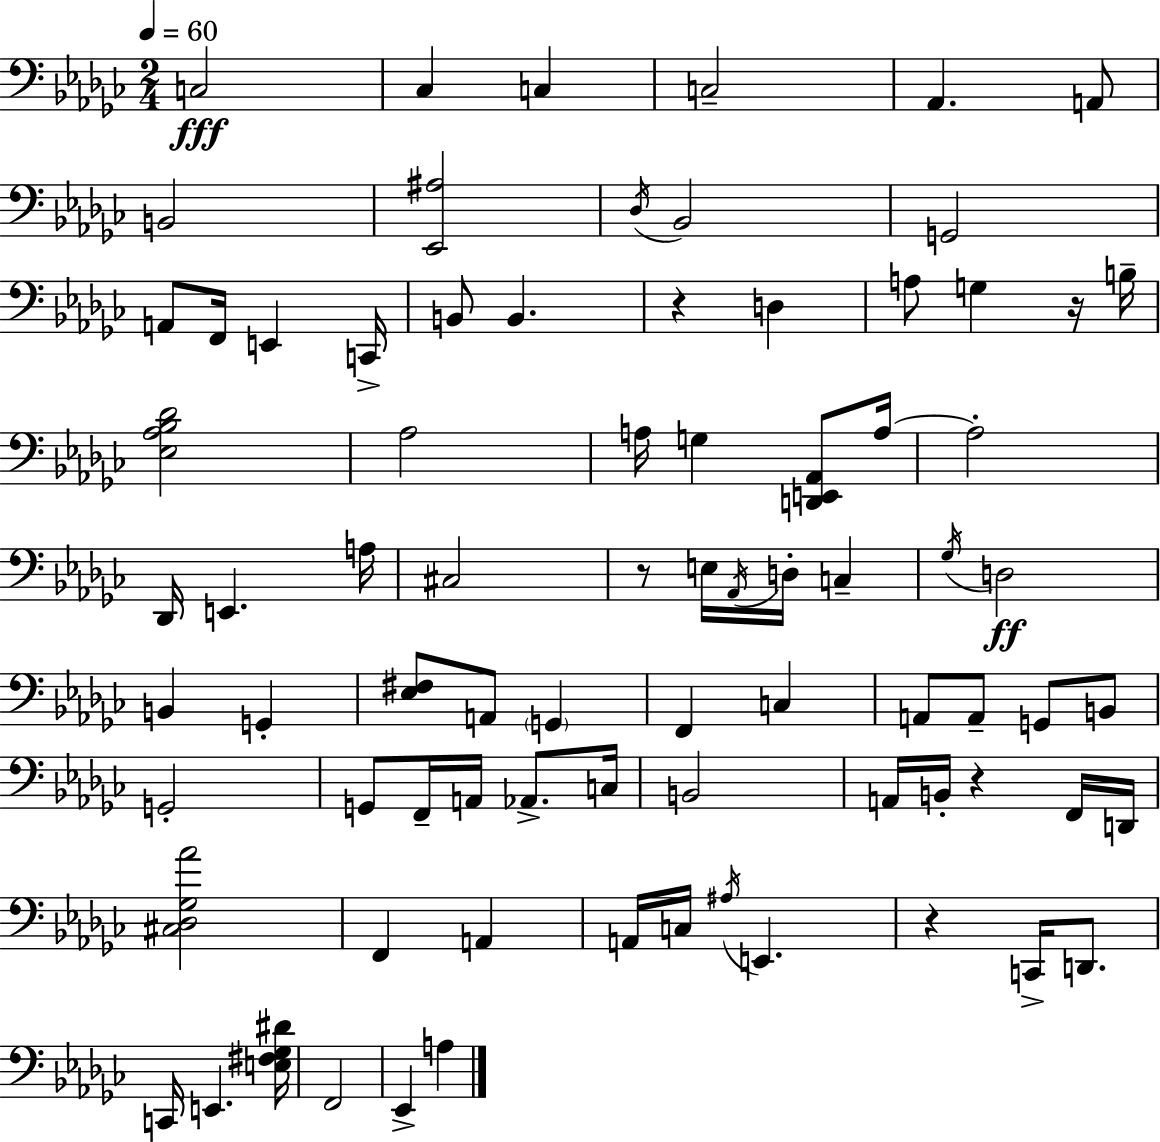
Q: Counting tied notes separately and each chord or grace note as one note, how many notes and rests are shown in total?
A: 80